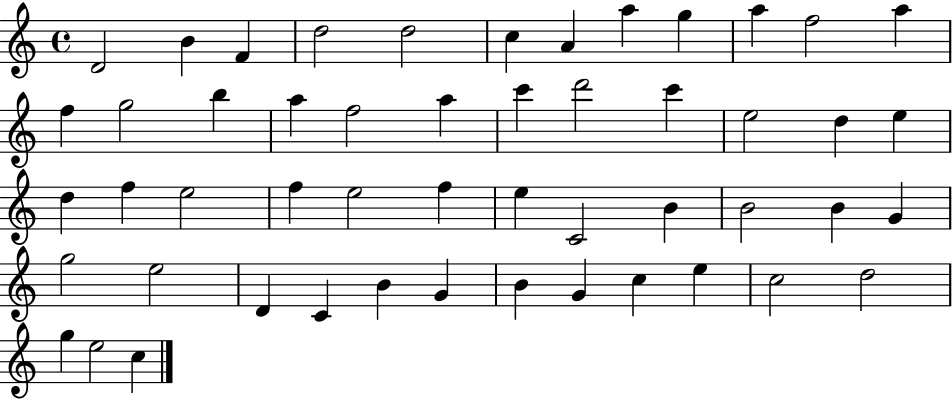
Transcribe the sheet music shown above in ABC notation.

X:1
T:
M:C
L:1/8
K:C
D4 B2 F2 | d4 d4 | c2 A2 a2 g2 | a2 f4 a2 |
f2 g4 b2 | a2 f4 a2 | c'2 d'4 c'2 | e4 d2 e2 |
d2 f2 e4 | f2 e4 f2 | e2 C4 B2 | B4 B2 G2 |
g4 e4 | D2 C2 B2 G2 | B2 G2 c2 e2 | c4 d4 |
g2 e4 c2 |]